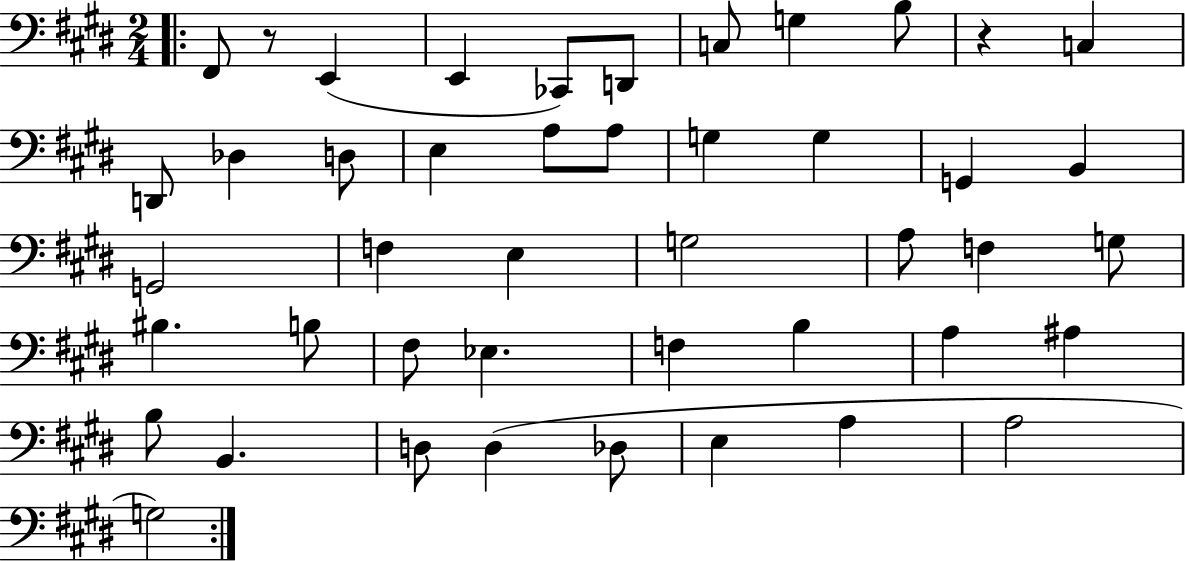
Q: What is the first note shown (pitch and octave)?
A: F#2